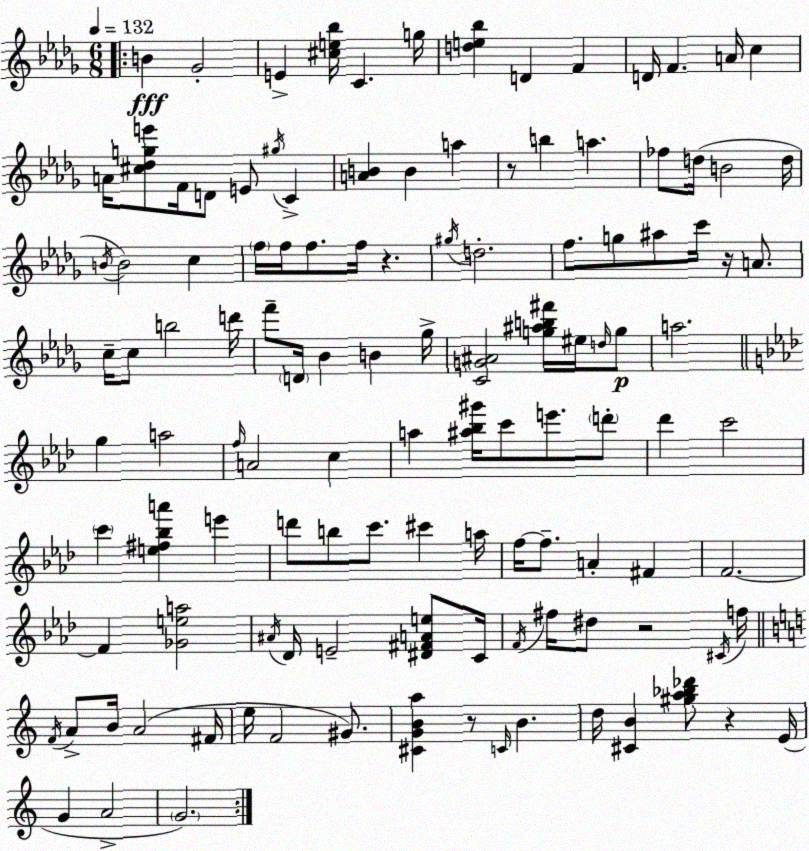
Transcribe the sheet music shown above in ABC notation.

X:1
T:
M:6/8
L:1/8
Q:1/4=132
K:Bbm
|: !fff!=B2 .G4 | !accent!=E2 [^c=eb]/2 =C3 =g/2 | [=d=eb]2 =D2 F2 | =D/2 F3 =A/2 c2 |
=A/2 [^cd=g=e'] F/2 =D =E {/^g/2} !accent!=C2 | [=A=B]2 =B2 =a2 | z =b2 =a3 | _f (=d/2 =B4 =d/2 |
{/=B/2} =B4) c2 | f/2 f/2 f3/2 f/2 z3 | {/^g/2} .=d6 | f3/2 =g ^a c'/2 z/2 =A3/2 |
!tenuto!c/2 c =b4 =d'/2 | !tenuto!f' =D/2 B2 =B2 !accent!g/2 | [C=G^A]4 [=g^a=b^f']/2 ^e/2 {=d/2} !p!=g | =a6 ||
K:Ab
g2 =a4 | {f/2} =A4 c2 | =a2 [^ab^g']/2 c' =e'3/2 .=d' | d'2 c'4 |
c'2 [=e^fb=a']2 =e'2 | =d' =b c'3/2 ^c'2 =a/2 | f/2- !tenuto!f3/2 .=A2 ^F2 | F6- |
F2 [_G=e=a]4 | {/^A/2} D/2 !tenuto!=E4 [^D^F=A=e] C/2 | {/F/2} ^f/2 ^d z4 {/^C/2} =f/2 ||
K:C
{/F/2} !accent!A B/2 (A4 ^F/2 | e/2 F4 ^G3/2) | [^CGBa]2 z {=C/2} B3 | d/2 [^CB]2 [^ga_b_d'] z2 (E/2 |
G2 !accent!A4 | G6) :|